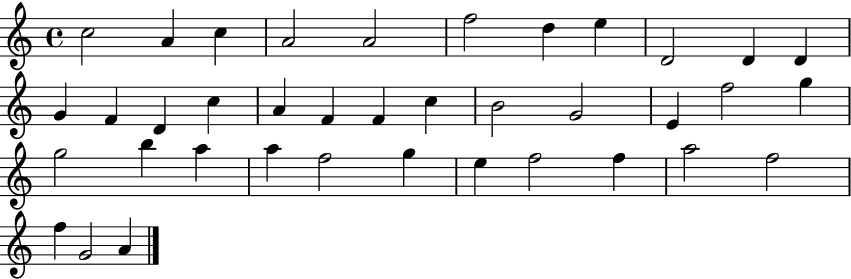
X:1
T:
M:C
L:1/8
K:C
c4 A2 c2 | A4 A4 | f4 d2 e2 | D4 D2 D2 |
G2 F2 D2 c2 | A2 F2 F2 c2 | B4 G4 | E2 f4 g2 |
g4 b2 a2 | a2 f4 g2 | e2 f4 f2 | a4 f4 |
f2 G4 A2 |]